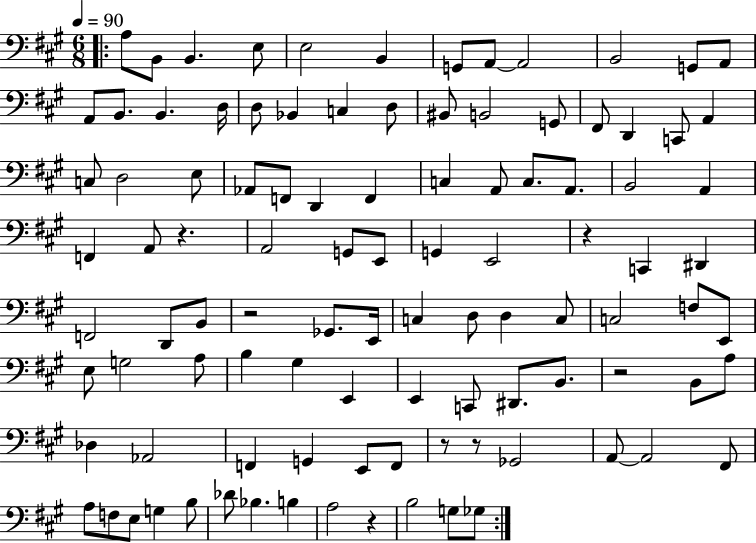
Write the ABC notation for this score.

X:1
T:
M:6/8
L:1/8
Q:1/4=90
K:A clef=bass
|: A, B,, B,,3 E, | E,4 B,,2 | =G,, A,,- A,,4 | B,,4 =G,, A,, |
A,, B,,3/2 B,,3 D,/2 | D, _B,,2 =C,2 D, | ^B,, =B,,4 =G,, | F,, D,,2 =C,, A,,2 |
=C, D,4 E, | _A,, =F,, D,,2 =F,,2 | =C,2 A,, =C,3/2 A,,3/2 | B,,4 A,,2 |
=F,,2 A,, z3 | A,,4 =G,, E,, | =G,,2 E,,4 | z2 =C,,2 ^D,,2 |
=F,,4 D,, B,, | z4 _G,,3/2 E,,/2 | =C,2 D, D,2 =C, | =C,4 =F, E,, |
E, =G,4 A, | B,2 G,2 E,,2 | E,,2 =C,, ^D,,3/2 B,,3/2 | z4 B,, A, |
_D,2 _A,,4 | =F,,2 =G,,2 E,, =F,, | z z _G,,4 | A,,- A,,4 F,, |
A, =F, E, =G,2 B, | _D _B,3 =B,2 | A,4 z2 | B,4 =G, _G, :|